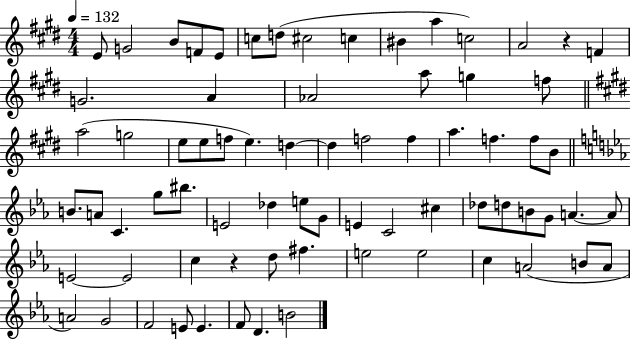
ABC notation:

X:1
T:
M:4/4
L:1/8
Q:1/4=132
K:E
E =G4 B =F E | =c (=d ^c4 =c2 | ^B2 a2 =c4) | A4 z2 =F2 |
=G6 A2 | _A4 =a =g2 =f ||
K:E
(a4 =g4 | e e =f e3) =d2- | =d2 =f4 =f2 | a3 =f3 =f B ||
K:Eb
=B3/2 =A C3 g ^b3/2 | =E4 _d2 =e G | =E2 C4 ^c2 | _d =d =B G =A3- =A |
=E4- =E4 | c2 z2 d ^f3 | =e4 =e4 | c2 (=A4 =B =A |
=A4) G4 | F4 =E =E3 | F D3 =B4 |]